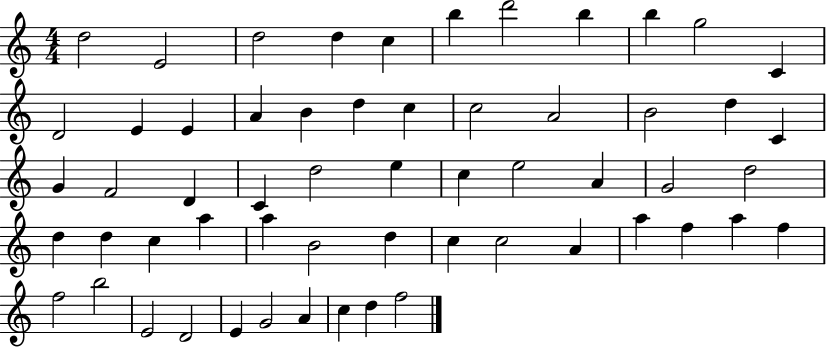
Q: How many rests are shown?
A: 0